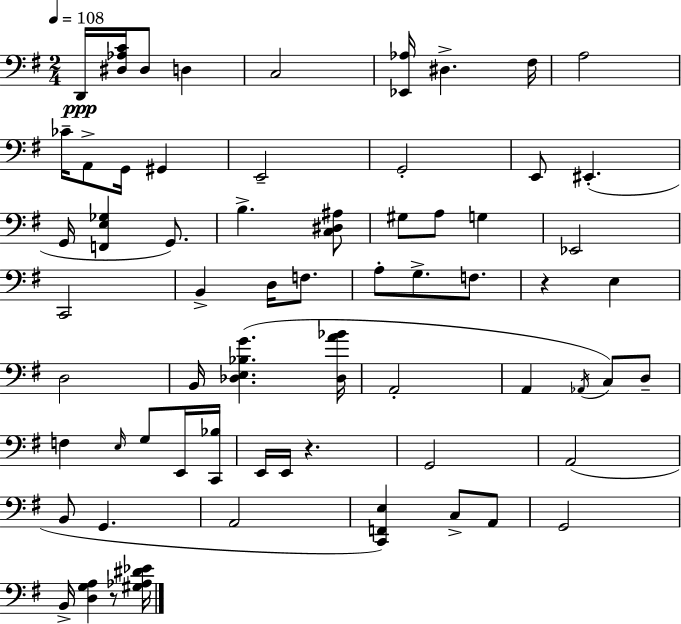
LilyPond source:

{
  \clef bass
  \numericTimeSignature
  \time 2/4
  \key g \major
  \tempo 4 = 108
  d,16\ppp <dis aes c'>16 dis8 d4 | c2 | <ees, aes>16 dis4.-> fis16 | a2 | \break ces'16-- a,8-> g,16 gis,4 | e,2-- | g,2-. | e,8 eis,4.-.( | \break g,16 <f, e ges>4 g,8.) | b4.-> <c dis ais>8 | gis8 a8 g4 | ees,2 | \break c,2 | b,4-> d16 f8. | a8-. g8.-> f8. | r4 e4 | \break d2 | b,16 <des e bes g'>4.( <des a' bes'>16 | a,2-. | a,4 \acciaccatura { aes,16 }) c8 d8-- | \break f4 \grace { e16 } g8 e,16 <c, bes>16 | e,16 e,16 r4. | g,2 | a,2( | \break b,8 g,4. | a,2 | <c, f, e>4) c8-> a,8 | g,2 | \break b,16-> <d g a>4 r8 <gis aes dis' ees'>16 | \bar "|."
}